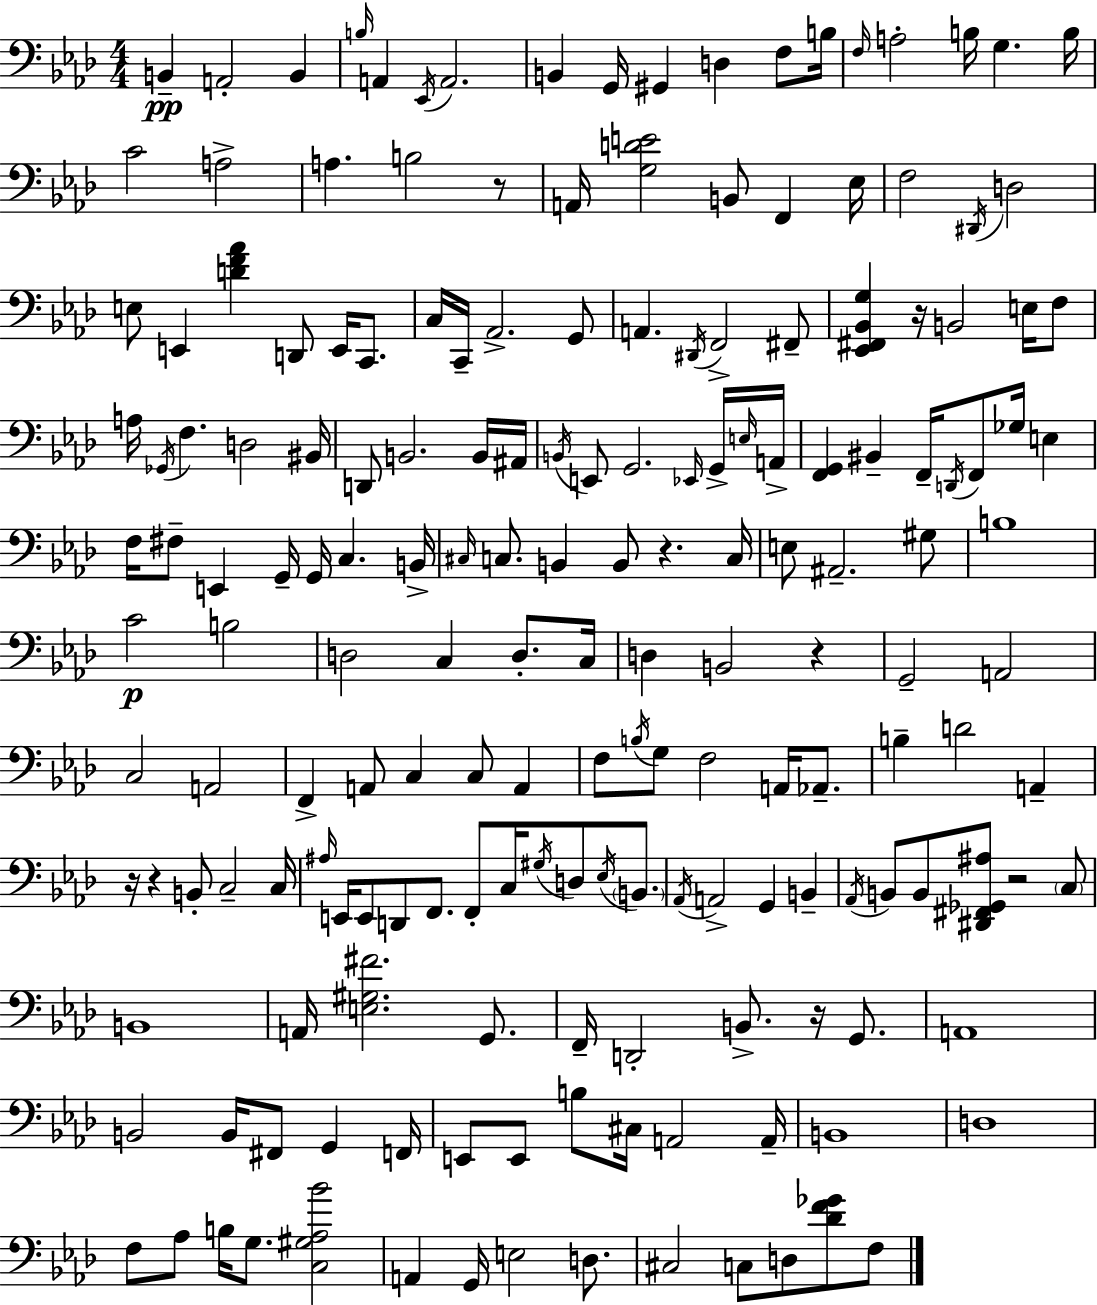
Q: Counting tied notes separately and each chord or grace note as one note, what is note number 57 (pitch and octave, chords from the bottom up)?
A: A#2